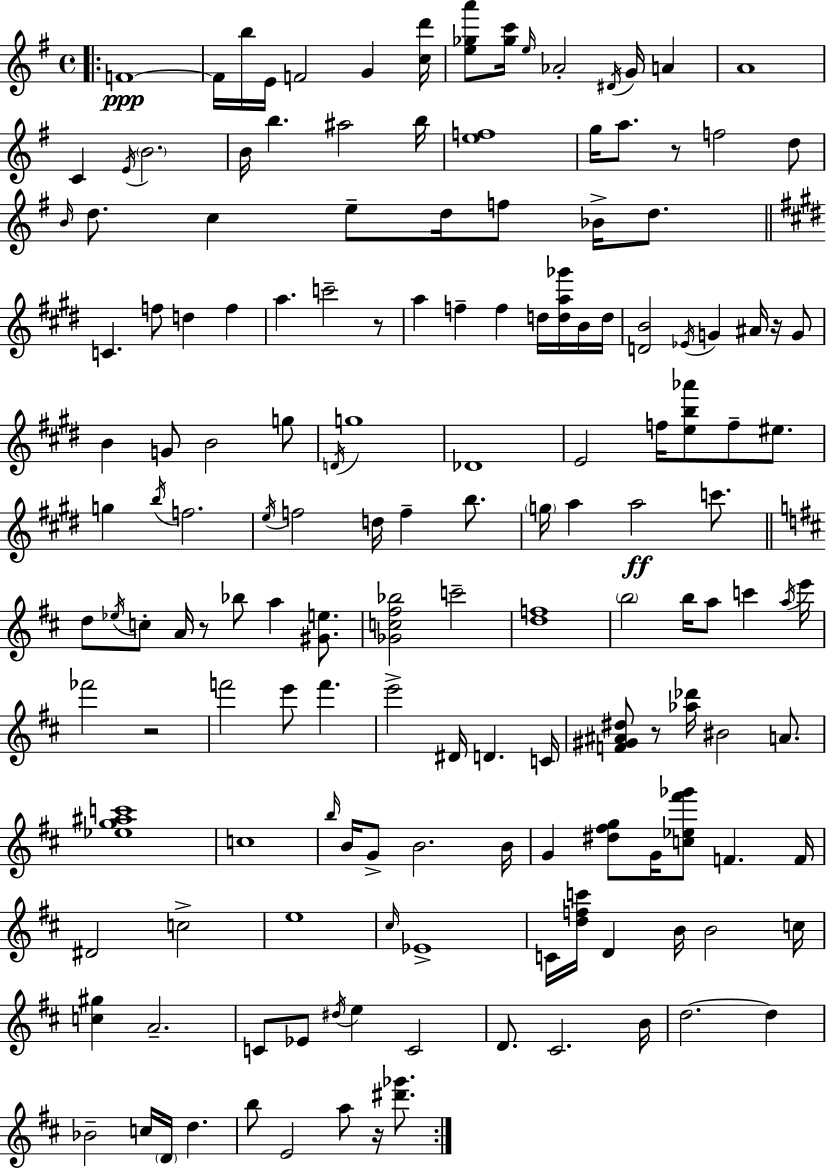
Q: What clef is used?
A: treble